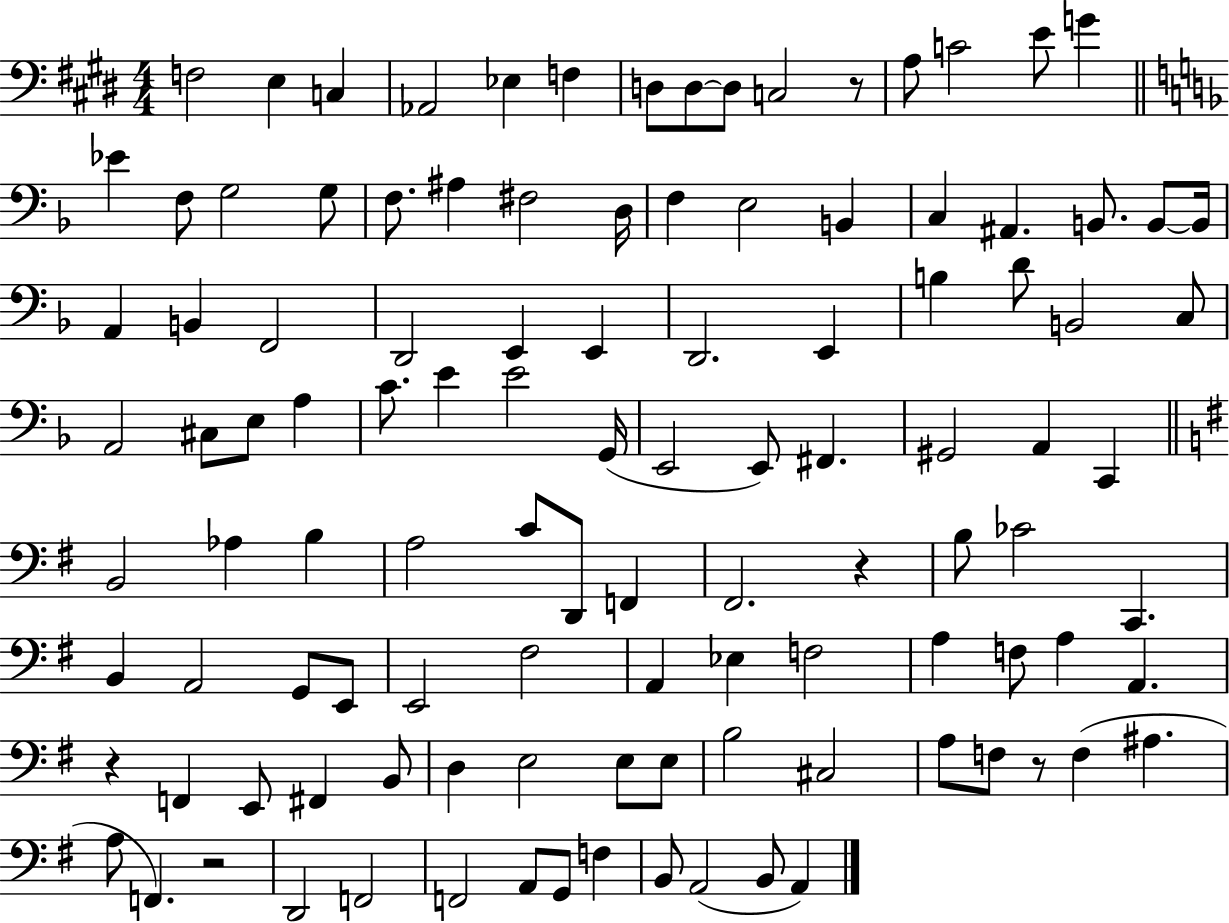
X:1
T:
M:4/4
L:1/8
K:E clef=bass
=F,4 E,2 =C,2 | _A,,4 _E,2 =F,2 | =D, =D,- =D, =C,4 z | A, =C4 E =G2 ||
K:Dm clef=bass
_E2 F, G,4 G, | F,3/2 ^A,2 ^F,4 D,/2 | F,2 E,4 =B,,2 | C,2 ^A,,3 =B,,3/2 =B,,- =B,,/2 |
A,,2 =B,,2 F,,4 | D,,4 E,,2 E,,2 | D,,6 E,,2 | =B,2 D =B,,4 C, |
A,,4 ^C, E, A,2 | C3/2 E2 E4 (G,,/2 | E,,4 E,,) ^F,,3 | ^G,,4 A,,2 C,,2 ||
K:G clef=bass
B,,4 _A,2 B,2 | A,4 C D,, =F,,2 | F,,6 z2 | B, _C4 =C,,3 |
B,,2 A,,4 G,, E,, | E,,4 F,4 | A,,2 _E,2 =F,4 | A,2 =F, A,2 A,,3 |
z2 =F,,2 E,, ^F,,2 B,, | D,2 E,4 E, E, | B,4 ^C,4 | A, =F, z (=F,2 ^A,3 |
A, =F,,3) z4 | D,,4 =F,,4 | =F,,4 A,, G,, =F,2 | B,, (A,,4 B,, A,,2) |]